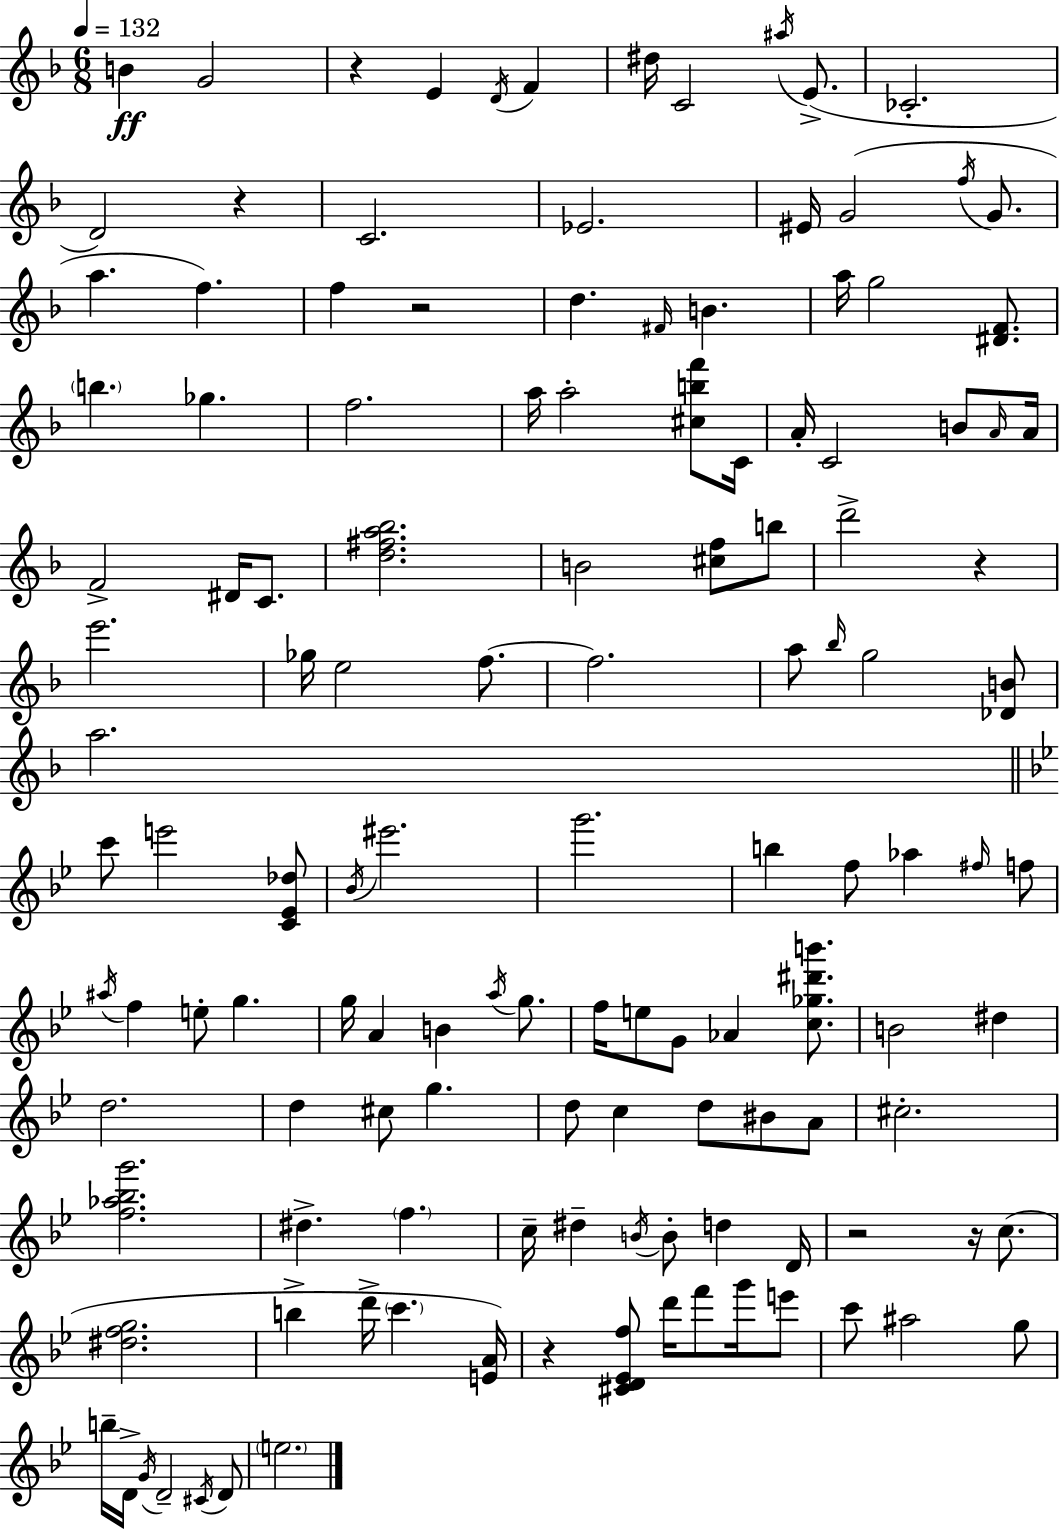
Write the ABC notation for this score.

X:1
T:
M:6/8
L:1/8
Q:1/4=132
K:F
!ff!=B2 G4 | z2 E2 {/D/2} F2 | ^d/2 C4 {/^a/2} (!accent!E3/2 | ._C6 |
D4) z2 | C6 | _E6 | ^E/2 (G4 {/f/2} G3/2 |
a3 f3) | f2 z4 | d3 {^F/2} =B3 | a/2 g4 [^DF]3/2 |
=b3 _g3 | f6 | a/2 .a4 [^c=bf'] =C/2 | .A/2 C4 =B {A/2} A/2 |
!accent!F4 ^D/2 C3/2 | [d^fab]6 | =B4 [^cf] =b | !accent!d'4 z2 |
e'6 | _g/2 e4 f3/2- | f6 | a {b/2} g4 [_D=B] |
a6 ||
K:Bb
c' =e'4 [C_E_d] | {/B/2} ^e'6 | g'6 | =b2 f _a2 {^f/2} =f |
{/^a/2} f2 .=e g3 | g/2 A2 =B2 {/a/2} g3/2 | f/2 =e G _A2 [c_g^d'=b']3/2 | =B4 ^d2 |
d6 | d2 ^c g3 | d c2 d ^B A | .^c6 |
[f_abg']6 | !accent!^d3 f3 | !tenuto!c/2 !tenuto!^d2 {/=B/2} .=B =d2 =D/2 | z4 z/2 (c3/2 |
[^dfg]6 | !accent!=b2 !accent!d'/2 c'3 [=EA]/2) | z2 [^CDEf] d'/2 f' g'/2 =e' | c' ^a4 g |
!tenuto!=b/2 !accent!D/2 {/G/2} !tenuto!D4 {/^C/2} D | =e6 |]